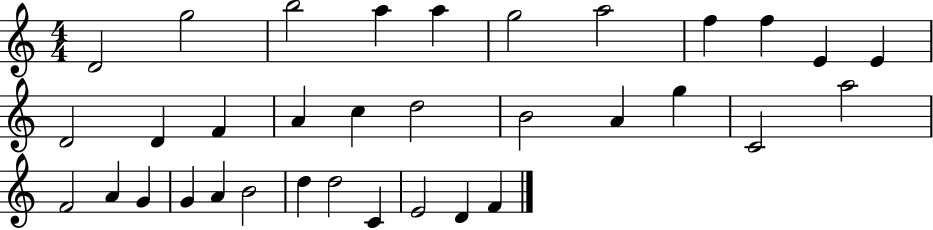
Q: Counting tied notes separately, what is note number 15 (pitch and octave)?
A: A4